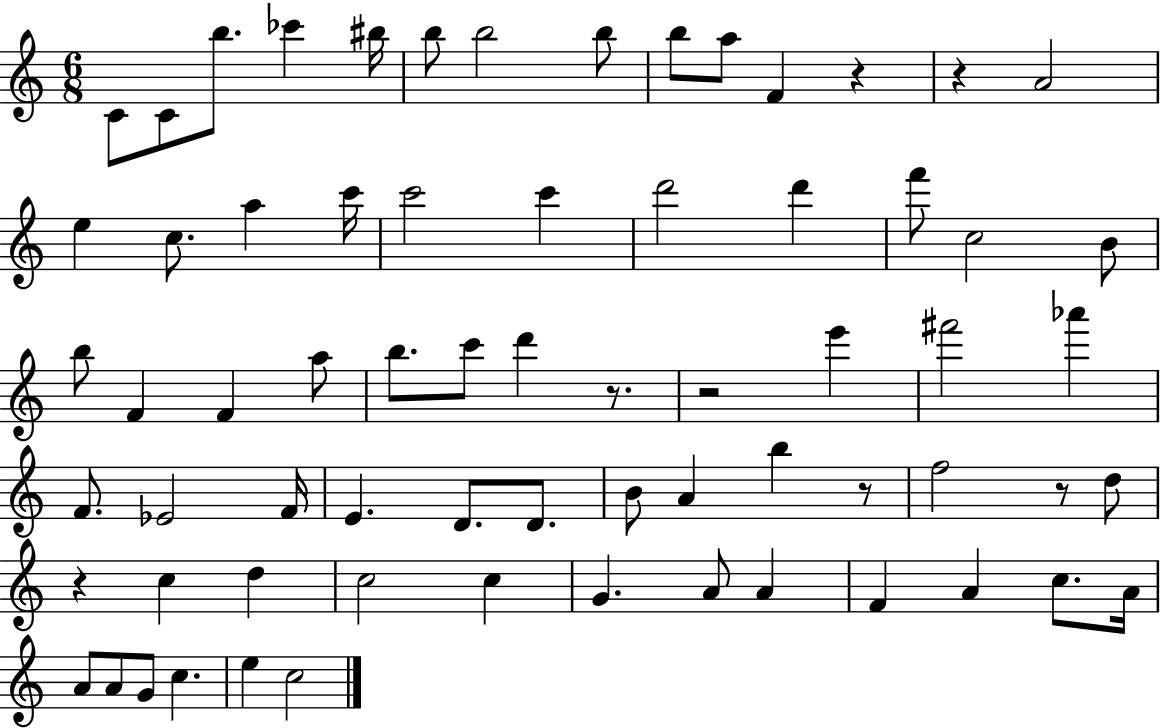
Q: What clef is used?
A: treble